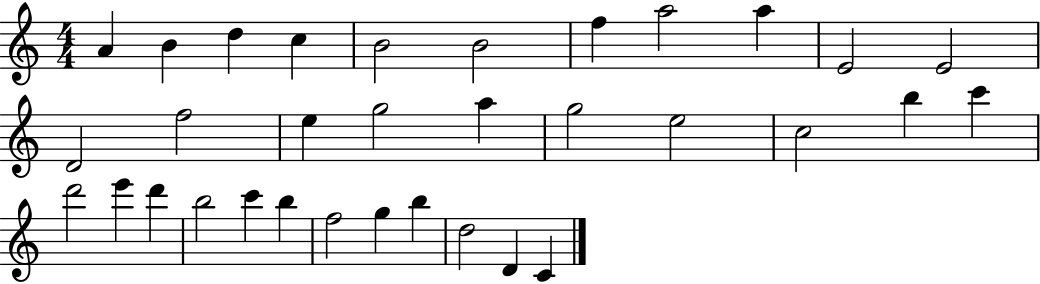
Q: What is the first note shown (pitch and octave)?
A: A4